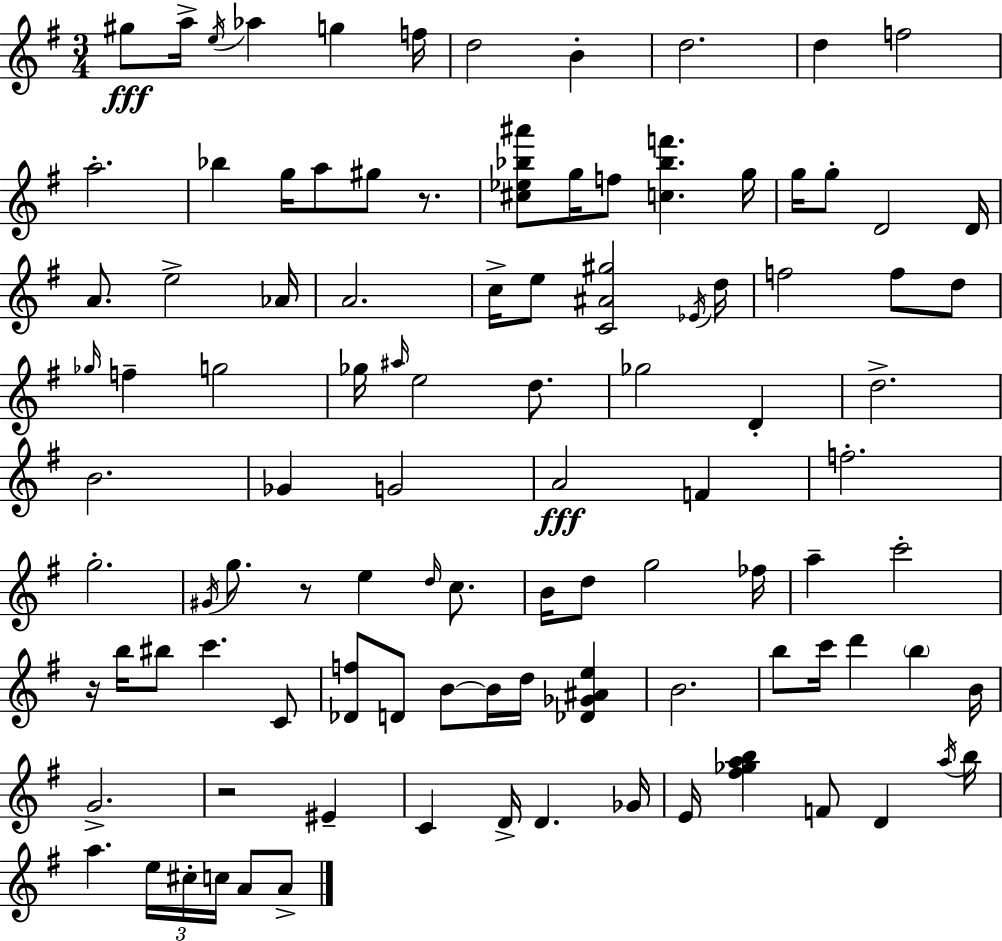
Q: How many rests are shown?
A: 4